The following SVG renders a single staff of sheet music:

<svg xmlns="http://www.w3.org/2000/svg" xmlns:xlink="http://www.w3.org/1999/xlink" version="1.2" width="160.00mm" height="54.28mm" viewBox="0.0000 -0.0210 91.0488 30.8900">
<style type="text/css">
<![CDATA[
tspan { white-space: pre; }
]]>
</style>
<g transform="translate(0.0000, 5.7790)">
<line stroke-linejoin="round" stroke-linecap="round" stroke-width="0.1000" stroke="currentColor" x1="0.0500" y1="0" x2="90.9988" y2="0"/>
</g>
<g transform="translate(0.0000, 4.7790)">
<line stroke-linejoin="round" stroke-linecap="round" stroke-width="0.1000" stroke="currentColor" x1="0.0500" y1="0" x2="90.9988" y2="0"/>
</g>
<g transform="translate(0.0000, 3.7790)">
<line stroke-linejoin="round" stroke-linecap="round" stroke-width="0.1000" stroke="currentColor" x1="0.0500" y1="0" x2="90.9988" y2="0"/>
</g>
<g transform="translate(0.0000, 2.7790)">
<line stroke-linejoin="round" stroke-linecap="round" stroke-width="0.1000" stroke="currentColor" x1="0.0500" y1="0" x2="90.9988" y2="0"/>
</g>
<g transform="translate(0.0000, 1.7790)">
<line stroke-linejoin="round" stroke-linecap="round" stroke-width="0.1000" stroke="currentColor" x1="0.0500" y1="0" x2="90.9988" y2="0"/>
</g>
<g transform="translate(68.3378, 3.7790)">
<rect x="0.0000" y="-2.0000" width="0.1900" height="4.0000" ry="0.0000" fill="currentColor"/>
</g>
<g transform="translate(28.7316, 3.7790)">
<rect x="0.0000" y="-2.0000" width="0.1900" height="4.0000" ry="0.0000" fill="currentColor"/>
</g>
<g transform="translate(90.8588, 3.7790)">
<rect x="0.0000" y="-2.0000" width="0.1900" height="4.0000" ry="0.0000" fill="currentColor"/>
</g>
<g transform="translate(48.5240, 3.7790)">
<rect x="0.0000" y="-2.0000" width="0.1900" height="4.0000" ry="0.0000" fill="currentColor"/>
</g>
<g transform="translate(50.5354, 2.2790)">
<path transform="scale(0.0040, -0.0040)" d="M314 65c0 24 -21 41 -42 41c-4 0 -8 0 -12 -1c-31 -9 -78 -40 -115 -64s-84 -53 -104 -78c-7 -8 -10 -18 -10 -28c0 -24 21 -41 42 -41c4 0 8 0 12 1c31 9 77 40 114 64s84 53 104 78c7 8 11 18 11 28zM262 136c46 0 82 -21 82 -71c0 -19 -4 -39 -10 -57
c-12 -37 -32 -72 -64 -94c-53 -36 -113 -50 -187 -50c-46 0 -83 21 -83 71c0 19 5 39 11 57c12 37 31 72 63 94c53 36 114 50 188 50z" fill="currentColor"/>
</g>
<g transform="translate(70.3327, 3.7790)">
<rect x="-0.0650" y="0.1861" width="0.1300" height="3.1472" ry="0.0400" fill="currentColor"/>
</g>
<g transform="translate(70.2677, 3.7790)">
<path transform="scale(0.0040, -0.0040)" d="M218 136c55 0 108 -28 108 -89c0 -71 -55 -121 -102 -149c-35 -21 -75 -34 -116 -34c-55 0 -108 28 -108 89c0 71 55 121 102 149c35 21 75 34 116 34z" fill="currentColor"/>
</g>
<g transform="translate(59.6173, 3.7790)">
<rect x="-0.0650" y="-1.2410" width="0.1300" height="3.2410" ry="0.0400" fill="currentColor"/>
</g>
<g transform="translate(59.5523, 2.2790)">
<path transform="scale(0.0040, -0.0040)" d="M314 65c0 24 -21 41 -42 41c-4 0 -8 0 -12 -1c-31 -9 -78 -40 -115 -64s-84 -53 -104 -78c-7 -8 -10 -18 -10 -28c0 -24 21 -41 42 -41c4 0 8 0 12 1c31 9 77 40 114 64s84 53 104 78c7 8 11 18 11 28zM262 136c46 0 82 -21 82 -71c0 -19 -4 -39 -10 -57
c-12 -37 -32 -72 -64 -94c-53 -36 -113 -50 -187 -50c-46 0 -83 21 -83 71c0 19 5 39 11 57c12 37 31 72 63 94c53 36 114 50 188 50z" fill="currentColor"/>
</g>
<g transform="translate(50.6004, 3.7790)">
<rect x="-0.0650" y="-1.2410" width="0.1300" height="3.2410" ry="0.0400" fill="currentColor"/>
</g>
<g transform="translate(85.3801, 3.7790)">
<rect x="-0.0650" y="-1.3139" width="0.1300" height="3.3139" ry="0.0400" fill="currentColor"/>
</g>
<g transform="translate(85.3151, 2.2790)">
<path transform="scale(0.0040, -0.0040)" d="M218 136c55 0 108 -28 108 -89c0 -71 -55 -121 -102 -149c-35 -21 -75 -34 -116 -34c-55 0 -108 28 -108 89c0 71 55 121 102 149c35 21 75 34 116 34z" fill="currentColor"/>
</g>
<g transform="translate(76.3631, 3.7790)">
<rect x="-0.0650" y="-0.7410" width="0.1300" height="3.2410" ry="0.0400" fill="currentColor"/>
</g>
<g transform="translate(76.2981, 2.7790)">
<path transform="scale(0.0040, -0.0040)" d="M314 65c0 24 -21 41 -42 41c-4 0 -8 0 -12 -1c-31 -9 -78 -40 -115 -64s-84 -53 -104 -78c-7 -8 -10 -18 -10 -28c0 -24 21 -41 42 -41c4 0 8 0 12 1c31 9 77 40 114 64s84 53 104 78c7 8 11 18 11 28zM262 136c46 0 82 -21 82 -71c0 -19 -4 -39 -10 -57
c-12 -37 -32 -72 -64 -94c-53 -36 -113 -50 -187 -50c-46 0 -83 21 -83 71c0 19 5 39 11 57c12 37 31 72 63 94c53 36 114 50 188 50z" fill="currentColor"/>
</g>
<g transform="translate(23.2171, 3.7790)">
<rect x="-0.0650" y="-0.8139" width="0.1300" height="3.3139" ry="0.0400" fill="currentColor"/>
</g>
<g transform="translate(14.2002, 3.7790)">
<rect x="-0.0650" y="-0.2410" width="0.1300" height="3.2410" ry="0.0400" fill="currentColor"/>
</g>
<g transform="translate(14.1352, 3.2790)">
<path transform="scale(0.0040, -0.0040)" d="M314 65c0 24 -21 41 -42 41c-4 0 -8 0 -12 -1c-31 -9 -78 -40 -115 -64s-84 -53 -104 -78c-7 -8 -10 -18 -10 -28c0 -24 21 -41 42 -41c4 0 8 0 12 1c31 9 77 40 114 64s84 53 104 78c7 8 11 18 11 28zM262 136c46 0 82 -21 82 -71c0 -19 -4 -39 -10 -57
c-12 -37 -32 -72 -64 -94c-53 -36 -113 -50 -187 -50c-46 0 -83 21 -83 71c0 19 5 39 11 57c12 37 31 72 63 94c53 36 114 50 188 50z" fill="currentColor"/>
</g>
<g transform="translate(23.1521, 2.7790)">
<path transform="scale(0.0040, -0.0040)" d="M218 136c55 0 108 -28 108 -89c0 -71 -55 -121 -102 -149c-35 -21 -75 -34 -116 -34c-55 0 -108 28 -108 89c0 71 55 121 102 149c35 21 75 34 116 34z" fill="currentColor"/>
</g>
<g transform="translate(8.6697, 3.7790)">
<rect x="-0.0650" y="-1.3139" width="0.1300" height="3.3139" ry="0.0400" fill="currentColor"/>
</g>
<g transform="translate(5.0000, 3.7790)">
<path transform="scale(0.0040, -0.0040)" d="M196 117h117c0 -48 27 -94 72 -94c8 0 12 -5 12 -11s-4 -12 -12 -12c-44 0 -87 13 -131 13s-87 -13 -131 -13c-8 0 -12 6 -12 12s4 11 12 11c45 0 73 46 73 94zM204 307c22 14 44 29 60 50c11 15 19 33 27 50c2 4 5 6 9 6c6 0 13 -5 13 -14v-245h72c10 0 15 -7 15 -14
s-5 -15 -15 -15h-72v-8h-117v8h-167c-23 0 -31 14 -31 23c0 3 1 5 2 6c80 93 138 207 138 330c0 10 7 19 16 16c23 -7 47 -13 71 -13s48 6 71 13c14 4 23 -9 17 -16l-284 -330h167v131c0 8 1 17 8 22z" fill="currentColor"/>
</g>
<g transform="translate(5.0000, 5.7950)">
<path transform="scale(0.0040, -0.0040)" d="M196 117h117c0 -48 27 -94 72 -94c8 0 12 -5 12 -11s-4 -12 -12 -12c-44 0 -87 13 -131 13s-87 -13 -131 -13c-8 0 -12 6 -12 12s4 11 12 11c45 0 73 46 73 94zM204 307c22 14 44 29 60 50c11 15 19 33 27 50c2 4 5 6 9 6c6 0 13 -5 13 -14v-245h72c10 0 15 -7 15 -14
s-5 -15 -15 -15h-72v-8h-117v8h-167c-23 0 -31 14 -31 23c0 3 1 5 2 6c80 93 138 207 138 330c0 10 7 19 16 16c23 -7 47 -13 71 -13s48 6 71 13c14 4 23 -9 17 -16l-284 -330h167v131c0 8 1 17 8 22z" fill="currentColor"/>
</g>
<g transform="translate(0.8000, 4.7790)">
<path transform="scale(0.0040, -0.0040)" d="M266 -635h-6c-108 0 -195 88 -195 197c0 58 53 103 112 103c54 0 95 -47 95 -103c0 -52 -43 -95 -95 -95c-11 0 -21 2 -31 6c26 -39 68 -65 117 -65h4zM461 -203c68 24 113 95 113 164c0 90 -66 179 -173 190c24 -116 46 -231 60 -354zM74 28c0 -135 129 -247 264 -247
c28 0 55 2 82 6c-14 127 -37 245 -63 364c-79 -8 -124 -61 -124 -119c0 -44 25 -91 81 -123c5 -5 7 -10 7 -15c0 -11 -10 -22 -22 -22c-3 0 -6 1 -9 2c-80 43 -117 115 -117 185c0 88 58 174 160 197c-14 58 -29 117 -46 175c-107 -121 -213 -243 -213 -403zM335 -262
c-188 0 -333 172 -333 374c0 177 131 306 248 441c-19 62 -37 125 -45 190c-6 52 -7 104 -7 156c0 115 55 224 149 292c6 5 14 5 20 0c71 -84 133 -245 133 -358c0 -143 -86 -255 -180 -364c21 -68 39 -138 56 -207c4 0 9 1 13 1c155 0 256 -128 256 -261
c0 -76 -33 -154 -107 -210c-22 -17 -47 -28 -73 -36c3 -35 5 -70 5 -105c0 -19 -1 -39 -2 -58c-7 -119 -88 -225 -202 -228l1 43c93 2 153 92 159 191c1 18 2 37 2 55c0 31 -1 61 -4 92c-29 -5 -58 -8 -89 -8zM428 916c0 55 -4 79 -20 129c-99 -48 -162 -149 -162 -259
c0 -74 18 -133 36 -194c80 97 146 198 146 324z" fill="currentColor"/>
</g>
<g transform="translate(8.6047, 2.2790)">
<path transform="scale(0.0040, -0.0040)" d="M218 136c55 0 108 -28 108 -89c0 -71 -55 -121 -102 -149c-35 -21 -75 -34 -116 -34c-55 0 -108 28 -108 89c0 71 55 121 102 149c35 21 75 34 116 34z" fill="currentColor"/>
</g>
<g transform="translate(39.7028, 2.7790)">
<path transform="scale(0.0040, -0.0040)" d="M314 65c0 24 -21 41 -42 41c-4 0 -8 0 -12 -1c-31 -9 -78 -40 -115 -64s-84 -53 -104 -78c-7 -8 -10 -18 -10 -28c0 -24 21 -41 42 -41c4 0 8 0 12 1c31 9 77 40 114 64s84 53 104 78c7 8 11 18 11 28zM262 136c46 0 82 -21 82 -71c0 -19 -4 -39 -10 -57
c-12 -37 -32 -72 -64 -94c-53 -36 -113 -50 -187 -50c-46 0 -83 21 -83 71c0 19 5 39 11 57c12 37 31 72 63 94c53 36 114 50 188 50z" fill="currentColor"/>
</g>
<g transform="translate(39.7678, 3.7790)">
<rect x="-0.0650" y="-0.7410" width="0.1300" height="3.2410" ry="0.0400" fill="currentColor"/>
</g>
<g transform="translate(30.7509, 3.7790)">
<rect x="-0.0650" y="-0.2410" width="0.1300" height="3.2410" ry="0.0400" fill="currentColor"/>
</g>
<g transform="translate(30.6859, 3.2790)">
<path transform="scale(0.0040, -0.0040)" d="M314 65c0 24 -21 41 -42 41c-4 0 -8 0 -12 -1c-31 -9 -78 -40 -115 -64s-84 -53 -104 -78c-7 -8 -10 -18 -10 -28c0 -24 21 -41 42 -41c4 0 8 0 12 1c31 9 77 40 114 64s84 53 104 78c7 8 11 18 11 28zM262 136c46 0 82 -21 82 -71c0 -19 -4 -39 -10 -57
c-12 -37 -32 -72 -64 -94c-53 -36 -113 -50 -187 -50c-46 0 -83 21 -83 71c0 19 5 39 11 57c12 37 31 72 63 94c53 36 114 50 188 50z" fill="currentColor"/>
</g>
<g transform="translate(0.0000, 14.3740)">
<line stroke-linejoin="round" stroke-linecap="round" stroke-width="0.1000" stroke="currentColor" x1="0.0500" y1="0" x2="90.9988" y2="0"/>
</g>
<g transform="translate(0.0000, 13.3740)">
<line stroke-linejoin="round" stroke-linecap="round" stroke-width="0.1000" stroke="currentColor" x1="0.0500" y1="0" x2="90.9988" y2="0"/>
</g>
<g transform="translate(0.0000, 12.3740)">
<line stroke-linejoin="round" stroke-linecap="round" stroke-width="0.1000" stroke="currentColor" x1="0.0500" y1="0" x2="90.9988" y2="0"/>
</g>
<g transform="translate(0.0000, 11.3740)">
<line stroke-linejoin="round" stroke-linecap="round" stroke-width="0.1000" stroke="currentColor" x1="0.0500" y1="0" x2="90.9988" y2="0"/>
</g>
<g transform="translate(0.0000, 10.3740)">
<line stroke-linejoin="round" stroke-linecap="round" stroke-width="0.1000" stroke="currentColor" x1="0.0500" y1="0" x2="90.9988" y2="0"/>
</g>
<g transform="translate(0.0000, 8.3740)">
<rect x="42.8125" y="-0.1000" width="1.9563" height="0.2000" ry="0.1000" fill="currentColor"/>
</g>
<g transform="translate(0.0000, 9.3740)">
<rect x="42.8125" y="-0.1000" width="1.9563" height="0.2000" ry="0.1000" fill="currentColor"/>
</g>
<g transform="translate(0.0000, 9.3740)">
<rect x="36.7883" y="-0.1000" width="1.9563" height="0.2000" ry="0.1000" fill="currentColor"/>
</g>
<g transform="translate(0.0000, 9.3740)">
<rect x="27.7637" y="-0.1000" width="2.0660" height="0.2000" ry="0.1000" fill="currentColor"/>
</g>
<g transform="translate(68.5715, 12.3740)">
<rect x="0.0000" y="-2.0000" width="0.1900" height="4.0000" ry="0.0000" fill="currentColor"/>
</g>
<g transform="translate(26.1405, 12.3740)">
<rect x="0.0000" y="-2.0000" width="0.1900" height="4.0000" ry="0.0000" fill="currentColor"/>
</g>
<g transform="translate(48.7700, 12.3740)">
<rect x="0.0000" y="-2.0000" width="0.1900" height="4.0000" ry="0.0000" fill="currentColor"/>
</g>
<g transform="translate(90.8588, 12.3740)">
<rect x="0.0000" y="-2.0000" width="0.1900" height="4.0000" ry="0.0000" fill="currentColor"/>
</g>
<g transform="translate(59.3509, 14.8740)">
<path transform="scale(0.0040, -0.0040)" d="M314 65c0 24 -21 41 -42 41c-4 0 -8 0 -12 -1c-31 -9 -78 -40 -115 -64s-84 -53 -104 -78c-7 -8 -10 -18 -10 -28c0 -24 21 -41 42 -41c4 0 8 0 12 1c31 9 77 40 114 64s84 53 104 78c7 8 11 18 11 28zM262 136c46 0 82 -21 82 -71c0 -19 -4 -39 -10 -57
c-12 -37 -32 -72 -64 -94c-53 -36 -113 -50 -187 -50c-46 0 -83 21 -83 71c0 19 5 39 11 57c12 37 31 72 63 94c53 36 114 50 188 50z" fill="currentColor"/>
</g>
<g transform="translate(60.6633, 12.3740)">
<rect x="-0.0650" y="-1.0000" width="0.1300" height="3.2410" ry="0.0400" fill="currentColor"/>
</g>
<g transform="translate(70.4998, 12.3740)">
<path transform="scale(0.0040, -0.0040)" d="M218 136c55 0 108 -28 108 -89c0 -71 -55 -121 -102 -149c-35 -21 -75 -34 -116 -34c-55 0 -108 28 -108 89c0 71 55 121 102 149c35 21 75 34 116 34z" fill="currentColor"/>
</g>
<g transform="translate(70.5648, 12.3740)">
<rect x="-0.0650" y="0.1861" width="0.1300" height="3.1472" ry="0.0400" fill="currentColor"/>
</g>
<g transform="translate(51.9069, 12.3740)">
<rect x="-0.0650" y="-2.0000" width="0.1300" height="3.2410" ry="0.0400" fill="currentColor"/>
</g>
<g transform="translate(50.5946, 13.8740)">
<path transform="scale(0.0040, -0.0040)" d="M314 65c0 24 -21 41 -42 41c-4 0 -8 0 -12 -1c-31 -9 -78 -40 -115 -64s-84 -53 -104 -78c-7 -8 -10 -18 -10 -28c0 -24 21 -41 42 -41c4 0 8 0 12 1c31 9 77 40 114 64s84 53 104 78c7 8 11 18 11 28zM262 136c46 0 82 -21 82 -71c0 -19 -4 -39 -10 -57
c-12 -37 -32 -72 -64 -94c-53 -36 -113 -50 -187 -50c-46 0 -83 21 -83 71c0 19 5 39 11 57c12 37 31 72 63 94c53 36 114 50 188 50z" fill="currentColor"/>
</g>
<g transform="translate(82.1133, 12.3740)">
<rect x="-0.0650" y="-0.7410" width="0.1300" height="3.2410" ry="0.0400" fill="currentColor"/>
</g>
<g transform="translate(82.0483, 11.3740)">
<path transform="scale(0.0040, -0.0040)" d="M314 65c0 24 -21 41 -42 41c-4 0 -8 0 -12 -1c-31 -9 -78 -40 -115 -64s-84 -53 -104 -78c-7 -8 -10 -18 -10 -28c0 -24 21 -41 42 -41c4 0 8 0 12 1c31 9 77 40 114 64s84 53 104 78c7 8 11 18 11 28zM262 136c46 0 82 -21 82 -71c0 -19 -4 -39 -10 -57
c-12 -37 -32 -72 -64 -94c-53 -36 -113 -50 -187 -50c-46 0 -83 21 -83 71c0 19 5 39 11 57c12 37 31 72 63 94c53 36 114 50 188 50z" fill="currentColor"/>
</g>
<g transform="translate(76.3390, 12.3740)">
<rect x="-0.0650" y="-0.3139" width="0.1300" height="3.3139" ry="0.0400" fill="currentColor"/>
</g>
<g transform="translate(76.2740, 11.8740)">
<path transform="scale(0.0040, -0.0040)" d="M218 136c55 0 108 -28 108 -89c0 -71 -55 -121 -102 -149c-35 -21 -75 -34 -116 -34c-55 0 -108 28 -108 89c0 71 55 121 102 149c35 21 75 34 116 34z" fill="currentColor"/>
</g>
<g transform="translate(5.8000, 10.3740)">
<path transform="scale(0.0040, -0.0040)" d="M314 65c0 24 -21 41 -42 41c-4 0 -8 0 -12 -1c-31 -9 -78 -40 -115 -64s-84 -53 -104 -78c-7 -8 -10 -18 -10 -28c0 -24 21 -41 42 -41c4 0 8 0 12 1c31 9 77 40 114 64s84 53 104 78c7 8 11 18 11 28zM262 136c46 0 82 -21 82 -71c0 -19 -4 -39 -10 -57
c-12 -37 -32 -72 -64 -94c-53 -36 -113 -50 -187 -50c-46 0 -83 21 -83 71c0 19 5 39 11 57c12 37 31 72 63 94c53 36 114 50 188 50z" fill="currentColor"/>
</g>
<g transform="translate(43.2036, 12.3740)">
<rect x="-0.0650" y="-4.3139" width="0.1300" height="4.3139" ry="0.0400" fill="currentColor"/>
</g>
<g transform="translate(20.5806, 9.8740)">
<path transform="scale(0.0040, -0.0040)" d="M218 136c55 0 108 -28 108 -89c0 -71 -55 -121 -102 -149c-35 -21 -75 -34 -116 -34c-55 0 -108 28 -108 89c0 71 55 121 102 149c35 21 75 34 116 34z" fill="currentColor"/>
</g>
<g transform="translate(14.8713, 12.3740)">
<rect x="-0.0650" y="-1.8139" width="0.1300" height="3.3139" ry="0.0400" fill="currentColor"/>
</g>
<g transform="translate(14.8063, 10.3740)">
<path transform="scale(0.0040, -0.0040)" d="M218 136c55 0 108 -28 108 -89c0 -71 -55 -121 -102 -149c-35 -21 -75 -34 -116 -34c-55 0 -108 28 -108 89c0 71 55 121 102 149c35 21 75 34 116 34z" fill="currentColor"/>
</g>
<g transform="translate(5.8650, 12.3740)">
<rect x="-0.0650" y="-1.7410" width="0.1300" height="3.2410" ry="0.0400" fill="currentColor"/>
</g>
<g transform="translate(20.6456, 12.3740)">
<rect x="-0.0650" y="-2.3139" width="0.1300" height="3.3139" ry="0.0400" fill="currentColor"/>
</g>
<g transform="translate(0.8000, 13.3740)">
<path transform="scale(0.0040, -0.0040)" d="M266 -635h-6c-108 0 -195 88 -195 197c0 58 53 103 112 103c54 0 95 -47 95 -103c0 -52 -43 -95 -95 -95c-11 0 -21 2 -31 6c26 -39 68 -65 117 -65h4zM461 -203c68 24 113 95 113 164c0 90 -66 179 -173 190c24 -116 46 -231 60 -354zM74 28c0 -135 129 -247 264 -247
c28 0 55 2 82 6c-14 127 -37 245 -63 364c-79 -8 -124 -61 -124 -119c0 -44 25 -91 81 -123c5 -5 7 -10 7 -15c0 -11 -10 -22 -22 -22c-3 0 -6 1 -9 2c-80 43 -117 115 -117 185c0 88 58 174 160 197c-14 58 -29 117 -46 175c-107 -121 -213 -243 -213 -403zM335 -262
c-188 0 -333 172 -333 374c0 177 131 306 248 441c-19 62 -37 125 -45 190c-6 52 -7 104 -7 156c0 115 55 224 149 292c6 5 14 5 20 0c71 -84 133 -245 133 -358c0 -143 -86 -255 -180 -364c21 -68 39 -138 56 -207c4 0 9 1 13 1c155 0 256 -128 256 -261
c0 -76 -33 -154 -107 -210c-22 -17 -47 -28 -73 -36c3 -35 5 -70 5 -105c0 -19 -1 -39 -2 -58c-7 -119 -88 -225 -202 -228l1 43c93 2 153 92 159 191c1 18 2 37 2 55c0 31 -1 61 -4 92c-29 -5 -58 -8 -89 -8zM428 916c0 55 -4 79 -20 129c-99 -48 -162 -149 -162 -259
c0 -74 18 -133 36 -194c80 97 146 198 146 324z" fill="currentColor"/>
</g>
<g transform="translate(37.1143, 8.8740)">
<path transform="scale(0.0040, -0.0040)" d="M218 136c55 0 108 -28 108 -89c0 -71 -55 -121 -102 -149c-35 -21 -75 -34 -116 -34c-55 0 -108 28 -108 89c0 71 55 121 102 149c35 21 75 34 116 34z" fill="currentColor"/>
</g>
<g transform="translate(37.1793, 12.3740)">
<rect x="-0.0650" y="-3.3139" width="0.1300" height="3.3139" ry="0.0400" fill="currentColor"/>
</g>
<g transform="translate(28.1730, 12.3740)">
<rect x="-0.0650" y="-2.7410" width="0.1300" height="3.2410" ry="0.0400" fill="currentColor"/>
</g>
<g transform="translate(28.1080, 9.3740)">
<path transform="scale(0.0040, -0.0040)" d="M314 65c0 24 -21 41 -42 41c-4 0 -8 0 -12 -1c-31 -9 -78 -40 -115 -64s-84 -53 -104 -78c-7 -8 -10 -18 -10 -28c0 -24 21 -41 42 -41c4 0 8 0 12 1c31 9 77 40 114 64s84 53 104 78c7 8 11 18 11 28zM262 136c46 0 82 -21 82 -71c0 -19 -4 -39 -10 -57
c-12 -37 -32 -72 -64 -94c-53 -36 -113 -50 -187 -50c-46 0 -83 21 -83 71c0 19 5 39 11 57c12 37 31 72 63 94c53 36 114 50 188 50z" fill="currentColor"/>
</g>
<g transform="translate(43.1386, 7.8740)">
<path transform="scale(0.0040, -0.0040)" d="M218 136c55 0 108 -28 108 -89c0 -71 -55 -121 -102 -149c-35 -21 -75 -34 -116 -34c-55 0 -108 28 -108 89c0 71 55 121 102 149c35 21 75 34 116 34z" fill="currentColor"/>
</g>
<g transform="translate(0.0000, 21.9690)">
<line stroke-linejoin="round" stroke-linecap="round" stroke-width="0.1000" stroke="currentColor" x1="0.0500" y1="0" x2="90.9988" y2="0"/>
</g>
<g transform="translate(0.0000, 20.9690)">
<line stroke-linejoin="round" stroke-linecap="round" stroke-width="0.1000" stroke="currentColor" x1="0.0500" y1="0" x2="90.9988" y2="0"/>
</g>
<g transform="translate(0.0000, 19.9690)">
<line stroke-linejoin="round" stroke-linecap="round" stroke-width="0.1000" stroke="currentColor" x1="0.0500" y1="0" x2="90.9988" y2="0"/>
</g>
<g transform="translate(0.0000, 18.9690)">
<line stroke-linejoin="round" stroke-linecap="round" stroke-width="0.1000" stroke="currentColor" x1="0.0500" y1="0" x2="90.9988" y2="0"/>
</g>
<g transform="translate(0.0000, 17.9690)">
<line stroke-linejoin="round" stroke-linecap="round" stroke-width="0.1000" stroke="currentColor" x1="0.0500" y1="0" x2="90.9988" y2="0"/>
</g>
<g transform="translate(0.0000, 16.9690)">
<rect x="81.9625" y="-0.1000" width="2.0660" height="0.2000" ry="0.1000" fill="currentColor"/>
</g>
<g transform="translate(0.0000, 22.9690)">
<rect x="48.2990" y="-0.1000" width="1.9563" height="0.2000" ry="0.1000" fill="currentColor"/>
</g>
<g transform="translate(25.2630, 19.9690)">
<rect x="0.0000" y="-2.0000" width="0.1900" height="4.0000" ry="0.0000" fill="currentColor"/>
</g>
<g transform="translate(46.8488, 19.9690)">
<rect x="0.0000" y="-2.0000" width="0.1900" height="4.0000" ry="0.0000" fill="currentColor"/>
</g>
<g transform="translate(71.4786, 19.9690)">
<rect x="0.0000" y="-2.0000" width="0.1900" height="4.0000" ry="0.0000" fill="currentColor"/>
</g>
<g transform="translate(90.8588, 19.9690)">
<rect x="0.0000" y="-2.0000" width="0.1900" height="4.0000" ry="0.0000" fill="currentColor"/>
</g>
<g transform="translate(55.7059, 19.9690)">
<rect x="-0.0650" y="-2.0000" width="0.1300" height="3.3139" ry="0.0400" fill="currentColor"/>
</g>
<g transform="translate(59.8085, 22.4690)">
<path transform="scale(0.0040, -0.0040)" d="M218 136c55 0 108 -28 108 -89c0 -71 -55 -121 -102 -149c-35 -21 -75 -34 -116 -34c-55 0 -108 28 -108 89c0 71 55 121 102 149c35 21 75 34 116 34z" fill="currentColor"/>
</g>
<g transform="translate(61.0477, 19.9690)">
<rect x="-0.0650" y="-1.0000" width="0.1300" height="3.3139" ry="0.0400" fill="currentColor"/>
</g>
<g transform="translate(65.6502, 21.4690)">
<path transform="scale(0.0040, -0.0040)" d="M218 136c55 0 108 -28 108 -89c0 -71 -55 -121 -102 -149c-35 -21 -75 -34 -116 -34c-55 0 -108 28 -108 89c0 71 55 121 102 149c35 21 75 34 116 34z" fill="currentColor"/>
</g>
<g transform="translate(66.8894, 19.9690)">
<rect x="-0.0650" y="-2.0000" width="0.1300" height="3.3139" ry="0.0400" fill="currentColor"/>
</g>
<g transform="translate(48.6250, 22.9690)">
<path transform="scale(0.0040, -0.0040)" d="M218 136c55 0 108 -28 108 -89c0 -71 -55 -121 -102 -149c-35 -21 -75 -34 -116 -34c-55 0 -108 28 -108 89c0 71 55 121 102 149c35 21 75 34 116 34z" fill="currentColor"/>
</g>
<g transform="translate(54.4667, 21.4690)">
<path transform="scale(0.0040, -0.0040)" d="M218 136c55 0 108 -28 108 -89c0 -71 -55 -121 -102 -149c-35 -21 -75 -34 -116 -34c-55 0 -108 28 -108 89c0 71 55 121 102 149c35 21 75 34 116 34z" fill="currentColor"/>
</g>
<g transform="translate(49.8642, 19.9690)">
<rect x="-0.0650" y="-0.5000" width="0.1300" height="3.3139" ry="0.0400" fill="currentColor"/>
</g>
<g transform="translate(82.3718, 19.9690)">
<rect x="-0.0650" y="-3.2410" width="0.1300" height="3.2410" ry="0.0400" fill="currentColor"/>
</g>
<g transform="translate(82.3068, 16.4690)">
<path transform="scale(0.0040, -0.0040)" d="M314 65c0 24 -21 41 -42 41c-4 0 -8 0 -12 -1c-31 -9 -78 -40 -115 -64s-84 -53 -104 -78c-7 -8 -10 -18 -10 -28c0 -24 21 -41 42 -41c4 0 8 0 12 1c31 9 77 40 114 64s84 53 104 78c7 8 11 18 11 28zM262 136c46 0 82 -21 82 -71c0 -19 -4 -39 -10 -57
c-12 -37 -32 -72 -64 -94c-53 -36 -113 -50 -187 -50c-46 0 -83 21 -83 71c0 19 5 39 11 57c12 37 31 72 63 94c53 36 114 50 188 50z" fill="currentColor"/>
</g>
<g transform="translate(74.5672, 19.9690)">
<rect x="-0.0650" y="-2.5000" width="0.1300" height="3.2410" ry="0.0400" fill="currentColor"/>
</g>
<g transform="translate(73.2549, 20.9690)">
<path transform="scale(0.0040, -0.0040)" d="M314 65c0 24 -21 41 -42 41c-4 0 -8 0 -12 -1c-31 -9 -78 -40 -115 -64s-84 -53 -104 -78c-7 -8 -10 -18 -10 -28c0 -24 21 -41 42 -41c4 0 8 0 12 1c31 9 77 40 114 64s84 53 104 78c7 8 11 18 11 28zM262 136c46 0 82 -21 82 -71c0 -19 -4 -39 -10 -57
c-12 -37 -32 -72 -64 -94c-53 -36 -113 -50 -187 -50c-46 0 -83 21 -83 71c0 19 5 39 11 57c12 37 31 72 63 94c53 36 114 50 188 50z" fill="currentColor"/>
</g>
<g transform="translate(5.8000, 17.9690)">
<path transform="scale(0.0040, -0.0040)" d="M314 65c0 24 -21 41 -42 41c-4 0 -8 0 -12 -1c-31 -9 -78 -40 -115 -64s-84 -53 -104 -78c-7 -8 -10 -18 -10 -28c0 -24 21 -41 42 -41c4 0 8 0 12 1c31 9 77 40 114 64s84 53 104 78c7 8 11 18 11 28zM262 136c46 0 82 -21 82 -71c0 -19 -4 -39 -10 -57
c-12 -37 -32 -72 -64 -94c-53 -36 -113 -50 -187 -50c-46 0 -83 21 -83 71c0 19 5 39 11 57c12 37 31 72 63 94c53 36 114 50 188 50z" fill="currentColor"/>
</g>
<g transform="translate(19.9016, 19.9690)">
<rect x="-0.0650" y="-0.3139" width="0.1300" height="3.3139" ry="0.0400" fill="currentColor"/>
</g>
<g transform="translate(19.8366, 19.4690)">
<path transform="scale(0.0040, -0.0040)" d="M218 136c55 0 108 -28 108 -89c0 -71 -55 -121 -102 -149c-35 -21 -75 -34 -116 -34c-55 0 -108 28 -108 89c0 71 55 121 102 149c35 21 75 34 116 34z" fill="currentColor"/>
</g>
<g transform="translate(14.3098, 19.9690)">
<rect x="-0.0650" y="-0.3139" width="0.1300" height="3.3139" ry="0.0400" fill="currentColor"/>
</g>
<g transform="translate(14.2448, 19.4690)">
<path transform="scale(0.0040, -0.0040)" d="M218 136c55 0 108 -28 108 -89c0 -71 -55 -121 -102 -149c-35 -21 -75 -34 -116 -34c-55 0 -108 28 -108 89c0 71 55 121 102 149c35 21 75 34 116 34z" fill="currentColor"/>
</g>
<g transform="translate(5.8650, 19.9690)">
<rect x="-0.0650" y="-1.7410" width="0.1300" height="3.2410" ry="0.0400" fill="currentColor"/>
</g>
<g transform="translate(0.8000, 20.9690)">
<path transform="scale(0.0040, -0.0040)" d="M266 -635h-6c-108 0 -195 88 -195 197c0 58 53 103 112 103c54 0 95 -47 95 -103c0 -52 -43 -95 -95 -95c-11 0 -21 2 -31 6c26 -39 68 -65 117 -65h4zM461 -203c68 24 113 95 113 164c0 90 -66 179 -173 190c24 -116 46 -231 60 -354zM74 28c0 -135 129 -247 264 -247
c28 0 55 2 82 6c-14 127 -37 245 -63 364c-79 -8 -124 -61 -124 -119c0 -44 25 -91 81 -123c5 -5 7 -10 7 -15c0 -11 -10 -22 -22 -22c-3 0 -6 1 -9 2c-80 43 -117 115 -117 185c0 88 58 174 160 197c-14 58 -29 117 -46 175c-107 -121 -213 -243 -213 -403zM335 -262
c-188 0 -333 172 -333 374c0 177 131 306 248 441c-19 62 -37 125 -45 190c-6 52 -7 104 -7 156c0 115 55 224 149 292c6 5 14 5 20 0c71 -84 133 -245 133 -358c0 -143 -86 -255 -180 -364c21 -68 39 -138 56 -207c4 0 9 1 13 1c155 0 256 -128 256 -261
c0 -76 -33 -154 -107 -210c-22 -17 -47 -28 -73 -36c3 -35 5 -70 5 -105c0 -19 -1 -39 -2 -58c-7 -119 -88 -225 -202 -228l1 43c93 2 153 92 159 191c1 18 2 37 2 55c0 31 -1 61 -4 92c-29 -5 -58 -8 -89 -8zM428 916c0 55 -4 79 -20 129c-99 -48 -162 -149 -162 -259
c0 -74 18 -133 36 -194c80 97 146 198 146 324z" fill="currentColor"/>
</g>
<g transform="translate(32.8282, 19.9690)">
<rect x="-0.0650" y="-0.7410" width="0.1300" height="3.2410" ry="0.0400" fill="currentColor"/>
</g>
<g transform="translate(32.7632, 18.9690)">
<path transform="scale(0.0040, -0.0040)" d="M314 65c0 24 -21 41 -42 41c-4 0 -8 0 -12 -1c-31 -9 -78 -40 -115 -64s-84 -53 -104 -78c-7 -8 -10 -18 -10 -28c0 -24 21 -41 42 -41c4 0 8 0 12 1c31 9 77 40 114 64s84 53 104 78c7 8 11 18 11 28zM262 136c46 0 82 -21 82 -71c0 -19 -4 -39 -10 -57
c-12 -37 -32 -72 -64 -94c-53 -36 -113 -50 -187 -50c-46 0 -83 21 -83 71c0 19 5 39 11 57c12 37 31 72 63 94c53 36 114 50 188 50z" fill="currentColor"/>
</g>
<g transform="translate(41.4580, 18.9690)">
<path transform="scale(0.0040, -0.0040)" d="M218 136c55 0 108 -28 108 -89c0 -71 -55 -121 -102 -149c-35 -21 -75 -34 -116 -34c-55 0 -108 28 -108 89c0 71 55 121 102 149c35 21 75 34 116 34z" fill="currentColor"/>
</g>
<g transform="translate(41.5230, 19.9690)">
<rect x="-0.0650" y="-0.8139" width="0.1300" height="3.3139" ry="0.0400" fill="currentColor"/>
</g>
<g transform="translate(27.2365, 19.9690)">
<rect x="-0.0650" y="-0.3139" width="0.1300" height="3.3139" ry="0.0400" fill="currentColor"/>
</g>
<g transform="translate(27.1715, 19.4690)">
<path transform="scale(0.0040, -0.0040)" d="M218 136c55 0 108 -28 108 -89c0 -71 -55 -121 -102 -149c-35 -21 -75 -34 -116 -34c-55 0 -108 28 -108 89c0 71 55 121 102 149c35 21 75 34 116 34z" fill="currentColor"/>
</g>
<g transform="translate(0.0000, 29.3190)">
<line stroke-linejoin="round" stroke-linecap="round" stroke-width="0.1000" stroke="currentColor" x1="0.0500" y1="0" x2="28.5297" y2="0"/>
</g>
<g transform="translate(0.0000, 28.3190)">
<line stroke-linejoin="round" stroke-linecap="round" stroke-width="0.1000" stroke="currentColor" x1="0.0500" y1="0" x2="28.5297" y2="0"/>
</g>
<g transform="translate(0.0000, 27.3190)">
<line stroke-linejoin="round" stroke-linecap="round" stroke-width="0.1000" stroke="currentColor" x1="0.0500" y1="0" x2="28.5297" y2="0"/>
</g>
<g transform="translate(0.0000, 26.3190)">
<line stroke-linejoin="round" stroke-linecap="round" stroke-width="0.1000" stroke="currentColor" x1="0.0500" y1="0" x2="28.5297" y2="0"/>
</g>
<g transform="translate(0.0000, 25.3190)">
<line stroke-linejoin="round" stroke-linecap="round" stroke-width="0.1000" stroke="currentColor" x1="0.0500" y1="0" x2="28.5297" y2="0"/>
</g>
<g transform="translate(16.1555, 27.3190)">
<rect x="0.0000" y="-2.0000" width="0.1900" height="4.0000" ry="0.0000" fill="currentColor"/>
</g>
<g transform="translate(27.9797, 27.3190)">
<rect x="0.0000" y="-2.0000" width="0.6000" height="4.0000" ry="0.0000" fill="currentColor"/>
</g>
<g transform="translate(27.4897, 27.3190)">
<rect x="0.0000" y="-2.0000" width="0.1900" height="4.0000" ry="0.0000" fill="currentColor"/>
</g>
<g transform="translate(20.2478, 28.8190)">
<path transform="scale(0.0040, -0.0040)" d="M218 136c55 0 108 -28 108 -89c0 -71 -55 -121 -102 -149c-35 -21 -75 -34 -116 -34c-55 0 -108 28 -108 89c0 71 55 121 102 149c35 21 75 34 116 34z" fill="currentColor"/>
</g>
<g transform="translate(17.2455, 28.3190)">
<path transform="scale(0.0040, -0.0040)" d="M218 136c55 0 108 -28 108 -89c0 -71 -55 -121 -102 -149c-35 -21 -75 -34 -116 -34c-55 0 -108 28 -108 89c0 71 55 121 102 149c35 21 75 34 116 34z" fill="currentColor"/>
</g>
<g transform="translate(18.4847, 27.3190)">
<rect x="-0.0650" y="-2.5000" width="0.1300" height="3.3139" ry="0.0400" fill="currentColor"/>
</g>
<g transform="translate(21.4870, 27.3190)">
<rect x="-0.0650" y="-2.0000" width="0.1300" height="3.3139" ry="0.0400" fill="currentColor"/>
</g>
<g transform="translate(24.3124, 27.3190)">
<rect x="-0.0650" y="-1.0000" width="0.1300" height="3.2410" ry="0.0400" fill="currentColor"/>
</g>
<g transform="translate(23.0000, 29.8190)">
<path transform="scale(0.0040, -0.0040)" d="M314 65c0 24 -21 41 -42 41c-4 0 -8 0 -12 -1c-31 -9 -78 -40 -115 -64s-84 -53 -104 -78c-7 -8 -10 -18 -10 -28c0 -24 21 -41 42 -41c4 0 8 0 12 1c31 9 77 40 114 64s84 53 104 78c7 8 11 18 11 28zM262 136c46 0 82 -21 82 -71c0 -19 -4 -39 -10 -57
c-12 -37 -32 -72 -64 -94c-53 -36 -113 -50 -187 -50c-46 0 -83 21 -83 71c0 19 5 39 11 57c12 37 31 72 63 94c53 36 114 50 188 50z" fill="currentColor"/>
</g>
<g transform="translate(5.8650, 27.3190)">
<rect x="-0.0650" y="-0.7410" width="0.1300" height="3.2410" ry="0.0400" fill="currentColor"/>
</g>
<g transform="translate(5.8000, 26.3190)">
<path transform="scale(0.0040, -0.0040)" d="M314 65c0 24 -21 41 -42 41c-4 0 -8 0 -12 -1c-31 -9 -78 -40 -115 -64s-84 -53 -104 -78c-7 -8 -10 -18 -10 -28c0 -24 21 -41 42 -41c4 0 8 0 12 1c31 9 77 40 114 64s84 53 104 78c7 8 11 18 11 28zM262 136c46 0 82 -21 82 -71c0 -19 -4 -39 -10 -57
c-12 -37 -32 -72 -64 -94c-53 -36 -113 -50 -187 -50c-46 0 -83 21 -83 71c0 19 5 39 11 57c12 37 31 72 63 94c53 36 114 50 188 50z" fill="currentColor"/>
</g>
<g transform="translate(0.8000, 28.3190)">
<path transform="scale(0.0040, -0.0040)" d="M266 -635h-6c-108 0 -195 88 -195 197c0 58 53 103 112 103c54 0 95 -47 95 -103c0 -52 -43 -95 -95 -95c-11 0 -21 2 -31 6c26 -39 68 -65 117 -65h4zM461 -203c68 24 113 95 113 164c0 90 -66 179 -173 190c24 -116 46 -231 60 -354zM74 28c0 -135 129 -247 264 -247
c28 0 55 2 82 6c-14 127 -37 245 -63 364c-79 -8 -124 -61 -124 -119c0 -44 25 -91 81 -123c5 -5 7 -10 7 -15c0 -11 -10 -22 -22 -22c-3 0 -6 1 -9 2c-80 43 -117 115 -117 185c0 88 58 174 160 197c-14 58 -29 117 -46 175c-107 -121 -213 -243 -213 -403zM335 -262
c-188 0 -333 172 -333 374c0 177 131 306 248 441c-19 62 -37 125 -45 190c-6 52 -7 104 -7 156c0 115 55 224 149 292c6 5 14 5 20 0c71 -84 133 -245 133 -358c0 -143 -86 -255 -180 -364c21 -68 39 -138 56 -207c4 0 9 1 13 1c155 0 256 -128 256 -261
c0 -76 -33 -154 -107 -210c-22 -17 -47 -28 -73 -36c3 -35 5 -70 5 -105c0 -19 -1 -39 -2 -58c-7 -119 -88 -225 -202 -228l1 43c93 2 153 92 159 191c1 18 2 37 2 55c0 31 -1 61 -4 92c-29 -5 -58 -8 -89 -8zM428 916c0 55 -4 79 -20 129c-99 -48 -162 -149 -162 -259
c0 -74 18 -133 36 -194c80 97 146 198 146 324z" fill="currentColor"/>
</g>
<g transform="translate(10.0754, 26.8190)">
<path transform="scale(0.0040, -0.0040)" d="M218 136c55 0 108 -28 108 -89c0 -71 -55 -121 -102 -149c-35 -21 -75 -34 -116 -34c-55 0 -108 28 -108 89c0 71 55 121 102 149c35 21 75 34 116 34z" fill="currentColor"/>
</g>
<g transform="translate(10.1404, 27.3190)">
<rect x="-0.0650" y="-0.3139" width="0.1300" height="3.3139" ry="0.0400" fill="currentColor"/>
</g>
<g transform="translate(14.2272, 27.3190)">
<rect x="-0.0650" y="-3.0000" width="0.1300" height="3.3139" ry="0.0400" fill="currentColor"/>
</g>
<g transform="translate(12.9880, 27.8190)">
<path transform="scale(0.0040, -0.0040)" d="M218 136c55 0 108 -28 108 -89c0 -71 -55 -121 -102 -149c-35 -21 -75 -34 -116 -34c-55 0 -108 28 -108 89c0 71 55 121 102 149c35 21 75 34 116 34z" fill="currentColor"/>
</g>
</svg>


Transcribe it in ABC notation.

X:1
T:
M:4/4
L:1/8
K:C
e2 c4 d2 | c4 d4 | e4 e4 | B2 d4 e2 |
f4 f2 g2 | a4 b2 d'2 | F4 D4 | B2 c2 d4 |
f4 c2 c2 | c2 d4 d2 | C2 F2 D2 F2 | G4 b4 |
d4 c2 A2 | G2 F2 D4 |]